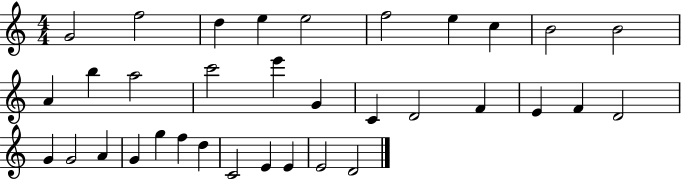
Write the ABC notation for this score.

X:1
T:
M:4/4
L:1/8
K:C
G4 f4 | d2 e2 e4 | f4 e2 c2 | B4 B4 |
A2 b2 a4 | c'4 e'2 G2 | C2 D4 F2 | E2 F2 D4 |
G2 G4 A2 | G2 g2 f2 d2 | C4 E2 E2 | E4 D4 |]